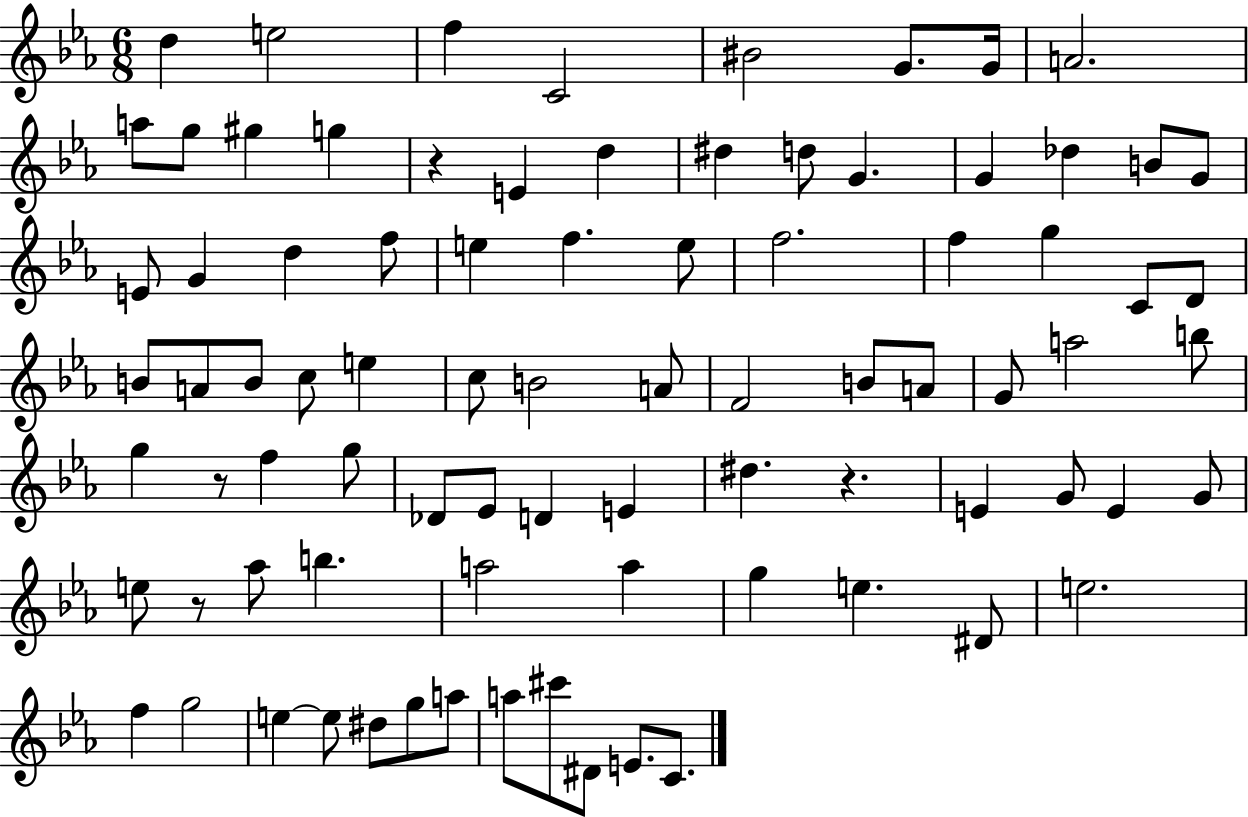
{
  \clef treble
  \numericTimeSignature
  \time 6/8
  \key ees \major
  d''4 e''2 | f''4 c'2 | bis'2 g'8. g'16 | a'2. | \break a''8 g''8 gis''4 g''4 | r4 e'4 d''4 | dis''4 d''8 g'4. | g'4 des''4 b'8 g'8 | \break e'8 g'4 d''4 f''8 | e''4 f''4. e''8 | f''2. | f''4 g''4 c'8 d'8 | \break b'8 a'8 b'8 c''8 e''4 | c''8 b'2 a'8 | f'2 b'8 a'8 | g'8 a''2 b''8 | \break g''4 r8 f''4 g''8 | des'8 ees'8 d'4 e'4 | dis''4. r4. | e'4 g'8 e'4 g'8 | \break e''8 r8 aes''8 b''4. | a''2 a''4 | g''4 e''4. dis'8 | e''2. | \break f''4 g''2 | e''4~ e''8 dis''8 g''8 a''8 | a''8 cis'''8 dis'8 e'8. c'8. | \bar "|."
}